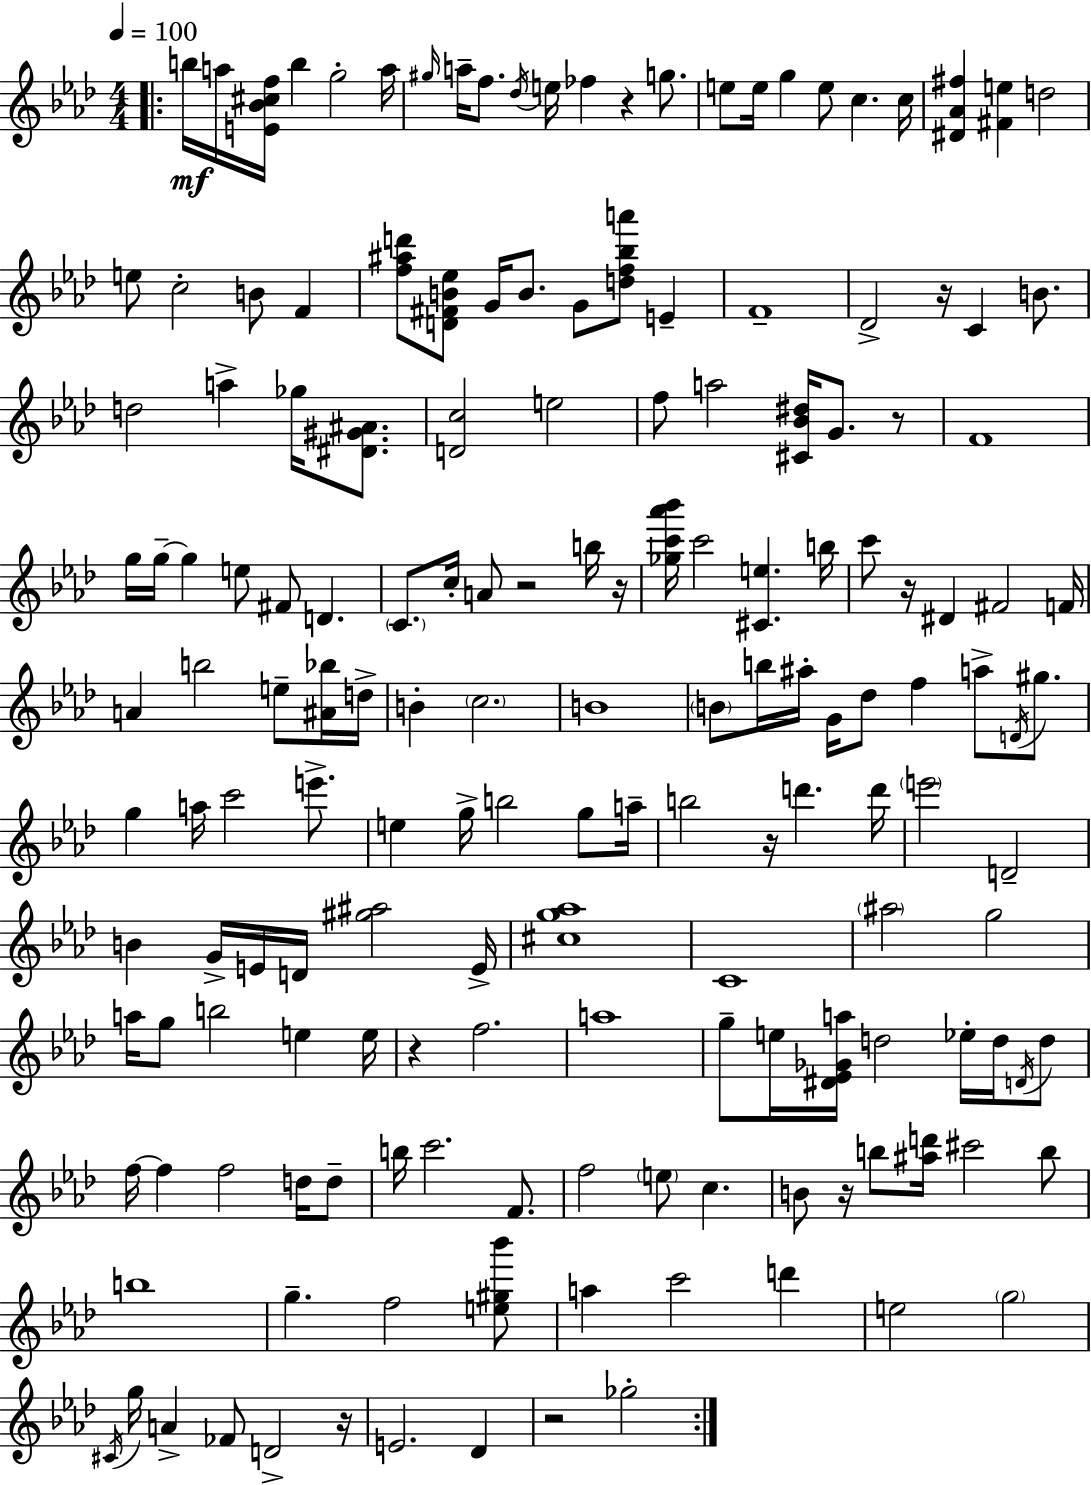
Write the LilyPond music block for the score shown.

{
  \clef treble
  \numericTimeSignature
  \time 4/4
  \key aes \major
  \tempo 4 = 100
  \repeat volta 2 { \bar ".|:" b''16\mf a''16 <e' bes' cis'' f''>16 b''4 g''2-. a''16 | \grace { gis''16 } a''16-- f''8. \acciaccatura { des''16 } e''16 fes''4 r4 g''8. | e''8 e''16 g''4 e''8 c''4. c''16 | <dis' aes' fis''>4 <fis' e''>4 d''2 | \break e''8 c''2-. b'8 f'4 | <f'' ais'' d'''>8 <d' fis' b' ees''>8 g'16 b'8. g'8 <d'' f'' bes'' a'''>8 e'4-- | f'1-- | des'2-> r16 c'4 b'8. | \break d''2 a''4-> ges''16 <dis' gis' ais'>8. | <d' c''>2 e''2 | f''8 a''2 <cis' bes' dis''>16 g'8. r8 | f'1 | \break g''16 g''16--~ g''4 e''8 fis'8 d'4. | \parenthesize c'8. c''16-. a'8 r2 b''16 r16 | <ges'' c''' aes''' bes'''>16 c'''2 <cis' e''>4. b''16 | c'''8 r16 dis'4 fis'2 f'16 | \break a'4 b''2 e''8-- <ais' bes''>16 d''16-> | b'4-. \parenthesize c''2. | b'1 | \parenthesize b'8 b''16 ais''16-. g'16 des''8 f''4 a''8-> \acciaccatura { d'16 } gis''8. | \break g''4 a''16 c'''2 e'''8.-> | e''4 g''16-> b''2 g''8 a''16-- | b''2 r16 d'''4. d'''16 | \parenthesize e'''2 d'2-- | \break b'4 g'16-> e'16 d'16 <gis'' ais''>2 e'16-> | <cis'' g'' aes''>1 | c'1 | \parenthesize ais''2 g''2 | \break a''16 g''8 b''2 e''4 e''16 | r4 f''2. | a''1 | g''8-- e''16 <dis' ees' ges' a''>16 d''2 ees''16-. d''16 \acciaccatura { d'16 } d''8 | \break f''16~ f''4 f''2 d''16 d''8-- | b''16 c'''2. f'8. | f''2 \parenthesize e''8 c''4. | b'8 r16 b''8 <ais'' d'''>16 cis'''2 b''8 | \break b''1 | g''4.-- f''2 <e'' gis'' bes'''>8 | a''4 c'''2 d'''4 | e''2 \parenthesize g''2 | \break \acciaccatura { cis'16 } g''16 a'4-> fes'8 d'2-> r16 | e'2. des'4 | r2 ges''2-. | }
}